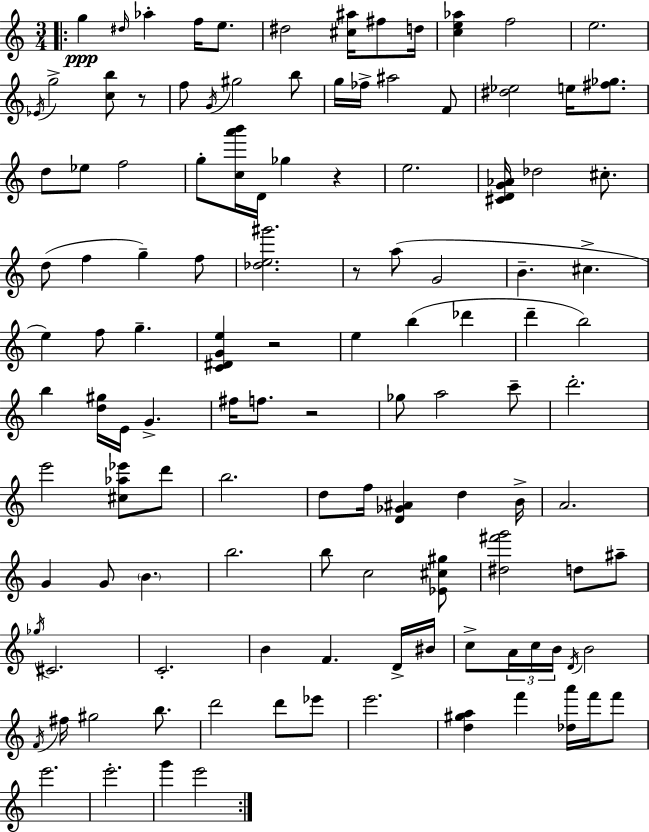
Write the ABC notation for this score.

X:1
T:
M:3/4
L:1/8
K:C
|: !ppp!g2 {^d/2} ._a2 f/2 e3/2 | ^d4 [^c^a]/2 ^f =d/2 | [ce_a]2 f4 | e6 |
{/_E/2} !accent!g4 [cb] z | f {/G/2} ^g4 b | g/2 !accent!_f/2 ^a4 =F | [^d_e]4 =e/2 [^f_g]3/2 |
d _e f4 | .g [ca'b']/2 D/2 _g2 z2 | e6 | [^CDG_A]/2 _d4 .^c3/2 |
(d f2 !tenuto!g2) f | [_de^g']6 | z (a G4 | !tenuto!B3 !accent!^c3 |
e2) f !tenuto!g3 | [C^DGe]2 z4 | e2 (b2 _d'2 | !tenuto!d'2 b4) |
b2 [d^g]/2 E/2 !accent!=G3 | ^f/2 =f3/2 z4 | _g a4 !tenuto!c' | .d'6 |
e'4 [^c_a_e'] d' | b6 | d f/2 [D_G^A]2 d2 !accent!B/2 | A6 |
G2 G B3 | b6 | b c4 [_E^c^g] | [^d^f'g']4 =d !tenuto!^a |
{/_g/2} ^C6 | .C6 | B2 F3 !accent!D/2 ^B/2 | !accent!c (3A/2 c/2 B/2 {/D/2} B4 |
{/F/2} ^f/2 ^g4 b3/2 | d'4 d' _e' | e'6 | [d^ga]2 f'2 [_da']/2 f'/2 f' |
e'6 | .e'6 | g'2 e'4 :|